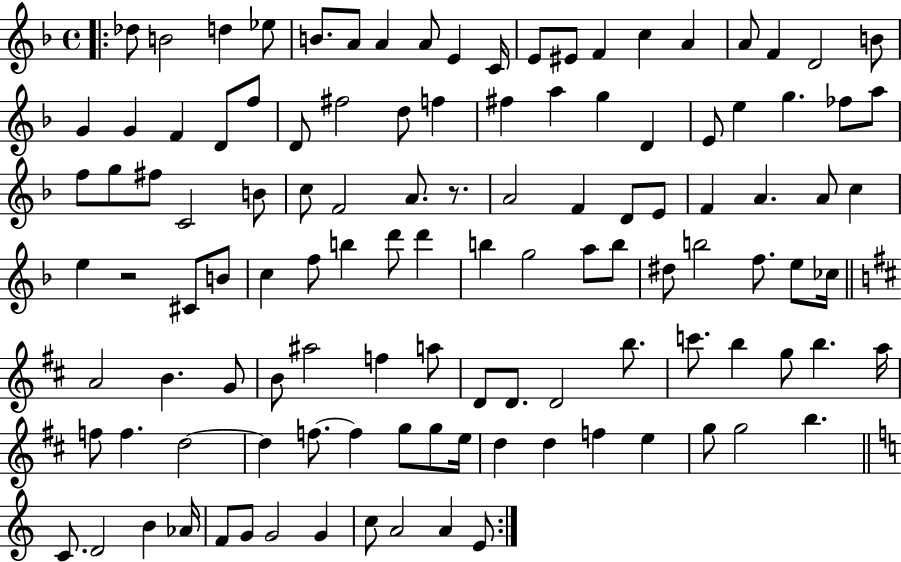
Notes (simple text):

Db5/e B4/h D5/q Eb5/e B4/e. A4/e A4/q A4/e E4/q C4/s E4/e E#4/e F4/q C5/q A4/q A4/e F4/q D4/h B4/e G4/q G4/q F4/q D4/e F5/e D4/e F#5/h D5/e F5/q F#5/q A5/q G5/q D4/q E4/e E5/q G5/q. Fb5/e A5/e F5/e G5/e F#5/e C4/h B4/e C5/e F4/h A4/e. R/e. A4/h F4/q D4/e E4/e F4/q A4/q. A4/e C5/q E5/q R/h C#4/e B4/e C5/q F5/e B5/q D6/e D6/q B5/q G5/h A5/e B5/e D#5/e B5/h F5/e. E5/e Cb5/s A4/h B4/q. G4/e B4/e A#5/h F5/q A5/e D4/e D4/e. D4/h B5/e. C6/e. B5/q G5/e B5/q. A5/s F5/e F5/q. D5/h D5/q F5/e. F5/q G5/e G5/e E5/s D5/q D5/q F5/q E5/q G5/e G5/h B5/q. C4/e. D4/h B4/q Ab4/s F4/e G4/e G4/h G4/q C5/e A4/h A4/q E4/e